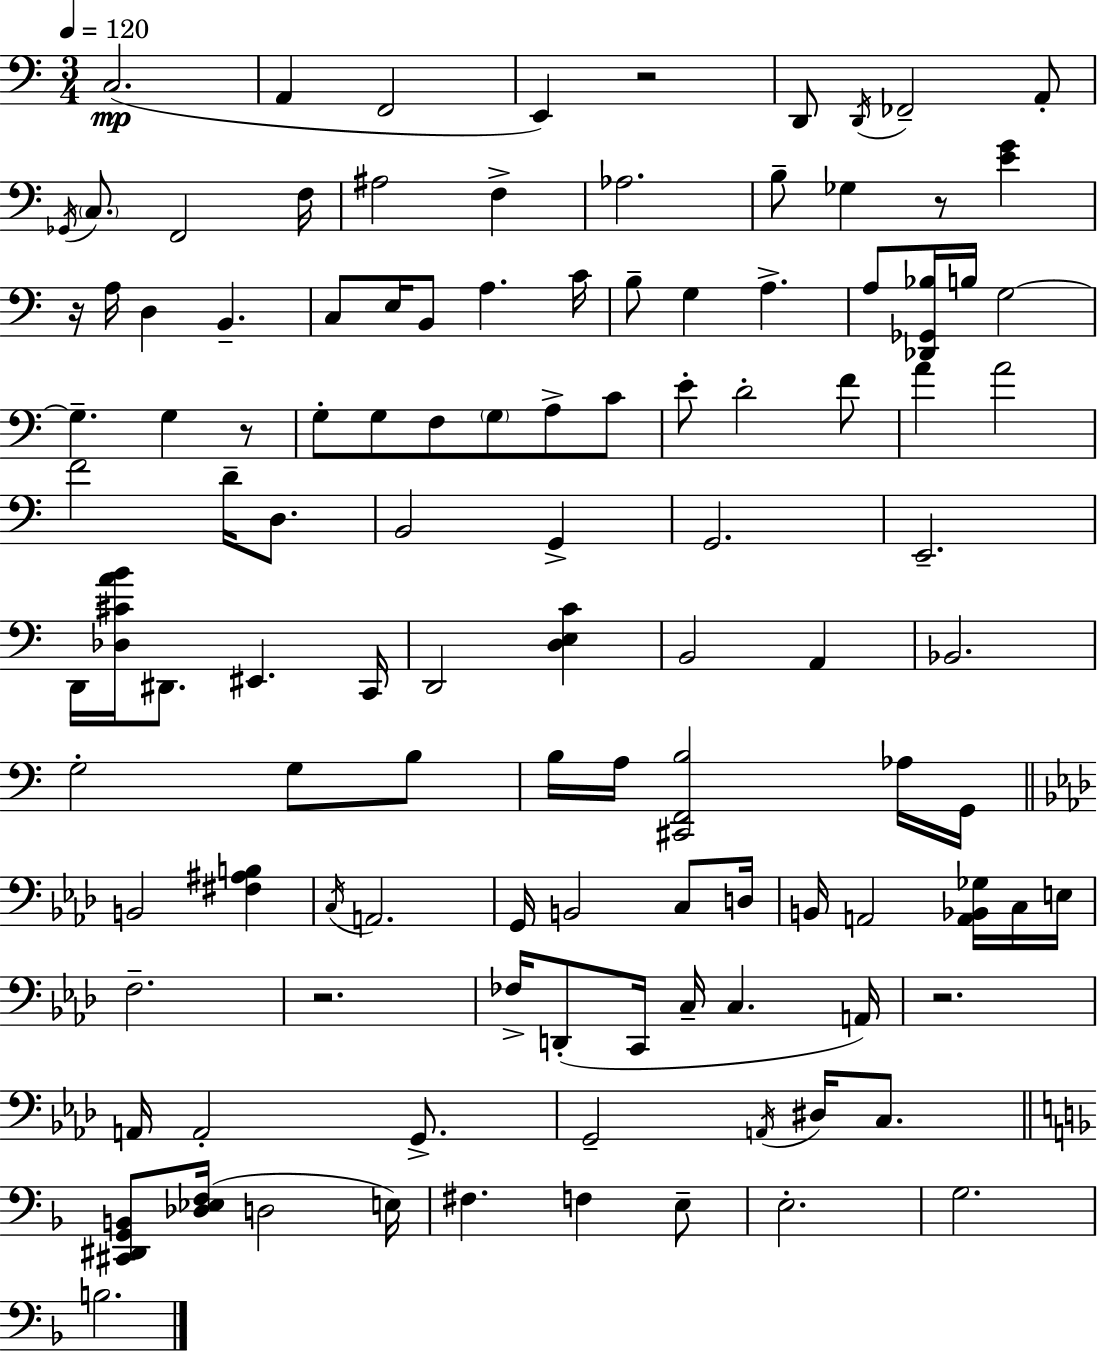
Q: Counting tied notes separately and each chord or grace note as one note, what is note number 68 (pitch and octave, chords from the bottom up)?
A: A3